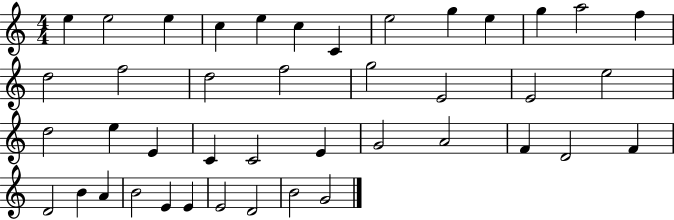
{
  \clef treble
  \numericTimeSignature
  \time 4/4
  \key c \major
  e''4 e''2 e''4 | c''4 e''4 c''4 c'4 | e''2 g''4 e''4 | g''4 a''2 f''4 | \break d''2 f''2 | d''2 f''2 | g''2 e'2 | e'2 e''2 | \break d''2 e''4 e'4 | c'4 c'2 e'4 | g'2 a'2 | f'4 d'2 f'4 | \break d'2 b'4 a'4 | b'2 e'4 e'4 | e'2 d'2 | b'2 g'2 | \break \bar "|."
}